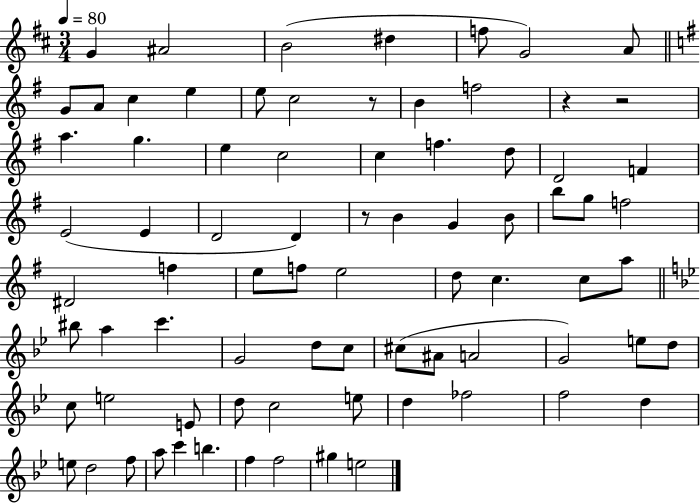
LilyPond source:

{
  \clef treble
  \numericTimeSignature
  \time 3/4
  \key d \major
  \tempo 4 = 80
  g'4 ais'2 | b'2( dis''4 | f''8 g'2) a'8 | \bar "||" \break \key g \major g'8 a'8 c''4 e''4 | e''8 c''2 r8 | b'4 f''2 | r4 r2 | \break a''4. g''4. | e''4 c''2 | c''4 f''4. d''8 | d'2 f'4 | \break e'2( e'4 | d'2 d'4) | r8 b'4 g'4 b'8 | b''8 g''8 f''2 | \break dis'2 f''4 | e''8 f''8 e''2 | d''8 c''4. c''8 a''8 | \bar "||" \break \key g \minor bis''8 a''4 c'''4. | g'2 d''8 c''8 | cis''8( ais'8 a'2 | g'2) e''8 d''8 | \break c''8 e''2 e'8 | d''8 c''2 e''8 | d''4 fes''2 | f''2 d''4 | \break e''8 d''2 f''8 | a''8 c'''4 b''4. | f''4 f''2 | gis''4 e''2 | \break \bar "|."
}